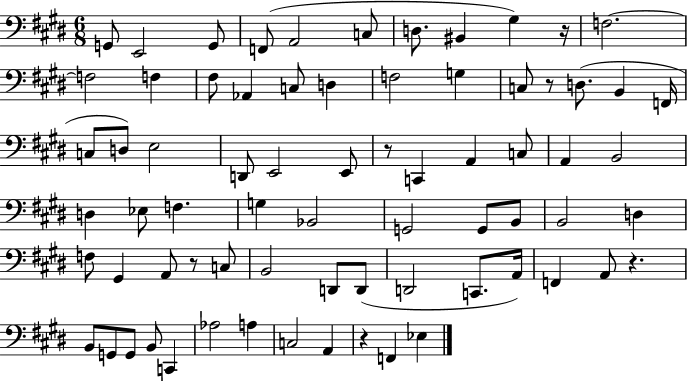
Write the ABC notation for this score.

X:1
T:
M:6/8
L:1/8
K:E clef=bass
=G,, E,,4 =G,, | (=F,, A,,4 =C, | =D,3/2 ^B,,2 G,2) z/2 | =F,6- |
=F,4 =F,2 | F, _A,,2 =C, =D,2 | =F,4 =G,2 | =C, z (=D,3/2 B,,2 =F,,/2 |
=C, =D,) E,4 | =D,, E,,4 E,, | z =C,,2 A,,2 =C, | A,,2 B,,4 |
=D,2 _E, =F,3 | =G,2 _B,,4 | =G,,4 =G,, B,, | B,,4 =D,2 |
=F, G,,2 A,, z =C, | B,,4 =D,, (=D,, | =D,,4 =C,,3/2 A,,/2) | =F,,2 A,, z3 |
B,, =G,, =G,, B,, =C,,2 | _A,4 =A,2 | =C,4 A,,2 | z2 =F,,2 _E,2 |]